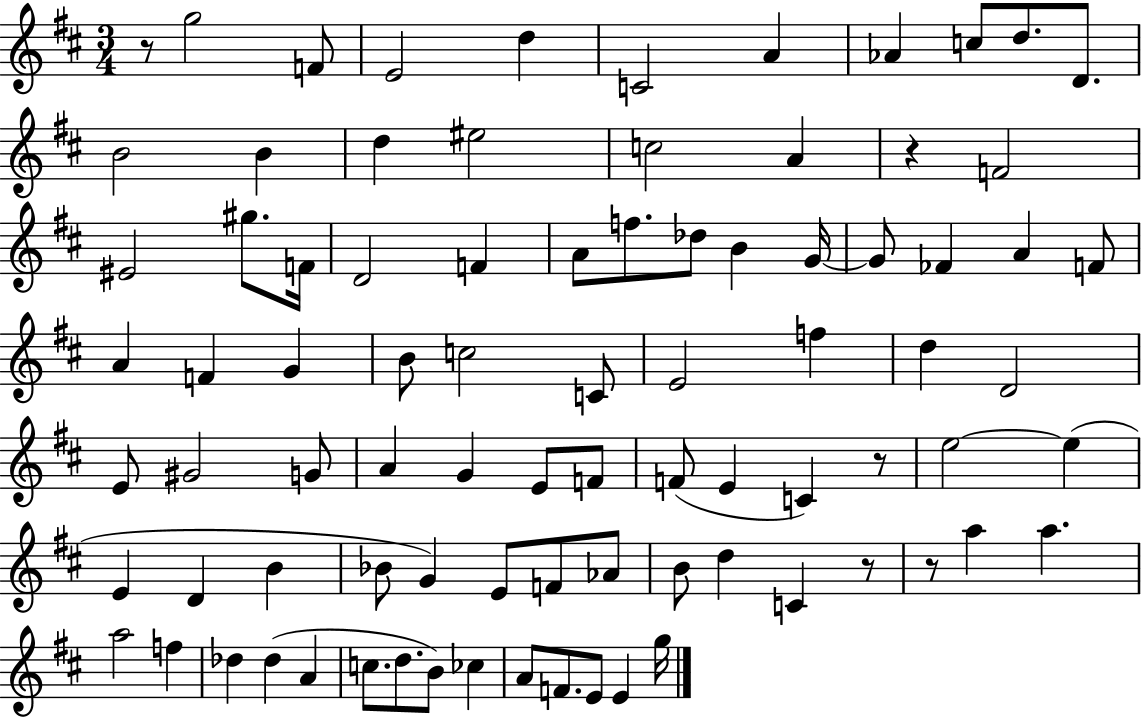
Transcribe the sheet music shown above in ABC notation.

X:1
T:
M:3/4
L:1/8
K:D
z g4 =F | E4 d2 | =C4 A2 | _A2 =c d3/2 D3/2 |
B4 B2 | d2 ^e4 | =c4 A2 | z2 =F4 |
^E4 ^g3/2 =F/2 | D4 =F2 | A =f3/2 _d B2 G/2- | G _F2 A2 =F |
A2 =F2 G2 | B =c4 =C | E4 =f2 | d2 D4 |
E ^G4 =G | A2 G2 E =F | (=F E2 =C2) z | e4- (e2 |
E2 D2 B2 | _B G2) E =F _A | B d2 =C2 z | z a2 a3 |
a4 =f2 | _d2 (_d2 A2 | =c3/2 d3/2 B) _c2 | A =F3/2 E E2 g/2 |]